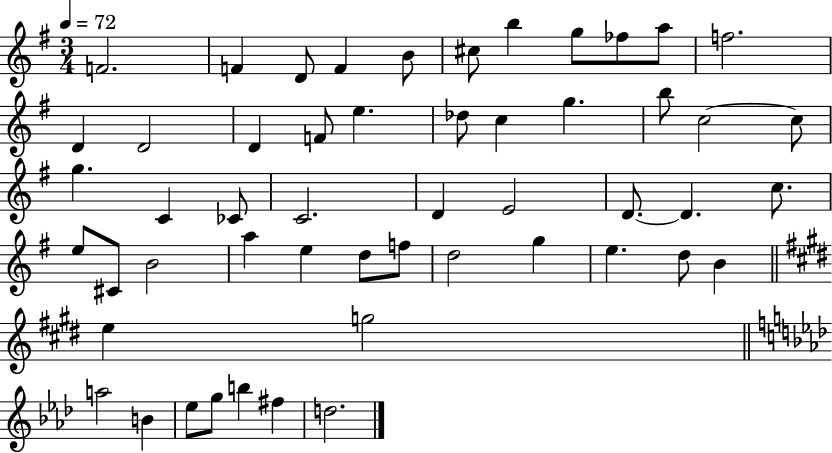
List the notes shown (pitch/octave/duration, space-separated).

F4/h. F4/q D4/e F4/q B4/e C#5/e B5/q G5/e Fb5/e A5/e F5/h. D4/q D4/h D4/q F4/e E5/q. Db5/e C5/q G5/q. B5/e C5/h C5/e G5/q. C4/q Cb4/e C4/h. D4/q E4/h D4/e. D4/q. C5/e. E5/e C#4/e B4/h A5/q E5/q D5/e F5/e D5/h G5/q E5/q. D5/e B4/q E5/q G5/h A5/h B4/q Eb5/e G5/e B5/q F#5/q D5/h.